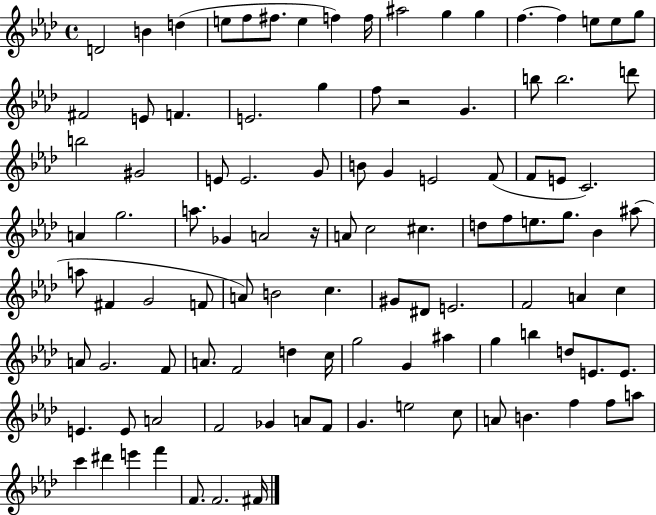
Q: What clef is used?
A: treble